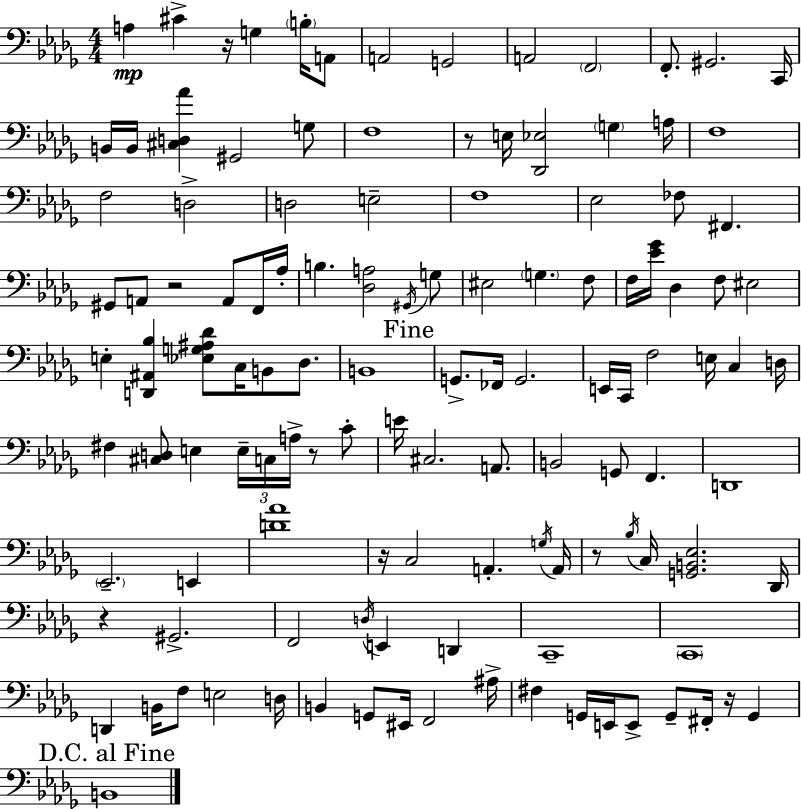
{
  \clef bass
  \numericTimeSignature
  \time 4/4
  \key bes \minor
  a4\mp cis'4-> r16 g4 \parenthesize b16-. a,8 | a,2 g,2 | a,2 \parenthesize f,2 | f,8.-. gis,2. c,16 | \break b,16 b,16 <cis d aes'>4 gis,2 g8 | f1 | r8 e16 <des, ees>2 \parenthesize g4 a16 | f1 | \break f2 d2-> | d2 e2-- | f1 | ees2 fes8 fis,4. | \break gis,8 a,8 r2 a,8 f,16 aes16-. | b4. <des a>2 \acciaccatura { gis,16 } g8 | eis2 \parenthesize g4. f8 | f16 <ees' ges'>16 des4 f8 eis2 | \break e4-. <d, ais, bes>4 <ees g ais des'>8 c16 b,8 des8. | b,1 | \once \override Score.RehearsalMark.break-visibility = #begin-of-line-invisible \once \override Score.RehearsalMark.self-alignment-X = #RIGHT \mark "Fine" g,8.-> fes,16 g,2. | e,16 c,16 f2 e16 c4 d16 | \break fis4 <cis d>8 e4 \tuplet 3/2 { e16-- c16 a16-> } r8 c'8-. | e'16 cis2. a,8. | b,2 g,8 f,4. | d,1 | \break \parenthesize ees,2.-- e,4 | <d' aes'>1 | r16 c2 a,4.-. \acciaccatura { g16 } a,16 | r8 \acciaccatura { bes16 } c16 <g, b, ees>2. des,16 | \break r4 gis,2.-> | f,2 \acciaccatura { d16 } e,4 d,4 | c,1-- | \parenthesize c,1 | \break d,4 b,16 f8 e2 d16 | b,4 g,8 eis,16 f,2 ais16-> | fis4 g,16 e,16 e,8-> g,8-- fis,16-. r16 g,4 | b,1 | \break \once \override Score.RehearsalMark.break-visibility = #begin-of-line-invisible \once \override Score.RehearsalMark.self-alignment-X = #RIGHT \mark "D.C. al Fine" \bar "|."
}